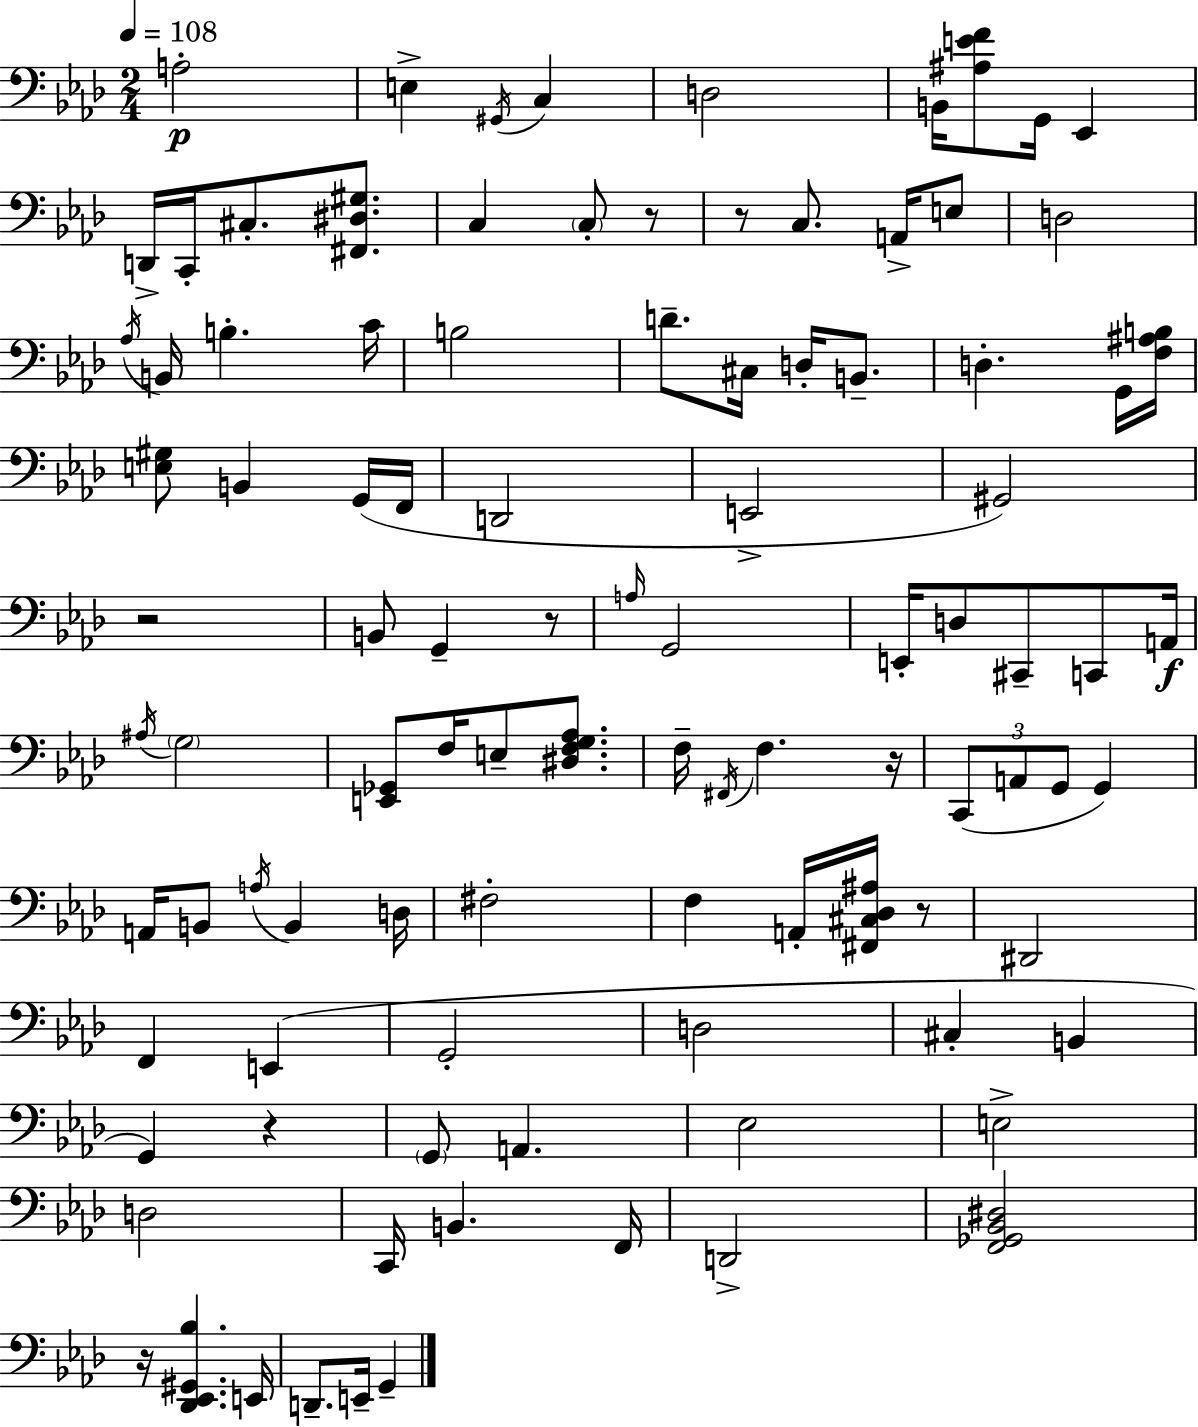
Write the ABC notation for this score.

X:1
T:
M:2/4
L:1/8
Q:1/4=108
K:Fm clef=bass
!p!.=A,4 | !accent!=E,2 {/^G,,/2} C,2 | =D,4 | =B,,/2 [^A,=EF] G,,/2 _E,,2 |
!accent!=D,,/2 .C,,/2 .^C,3/2 [^F,,^D,^G,]3/2 | C,2 .C, z | z C,3/2 !accent!=A,,/2 =E, | =D,4 |
{/A,/2} =B,,/2 .=B,3 C/2 | =B,4 | !tenuto!=D3/2 ^C,/2 .=D,/2 !tenuto!=B,,3/2 | .=D,3 G,,/2 [F,^A,=B,]/2 |
[=E,^G,] =B,,2 (=G,,/2 F,,/2 | =D,,4 | !accent!=E,,4 | ^G,,4) |
z4 | =B,, !tenuto!G,,2 z | {=A,/2} G,,4 | .=E,,/2 =D, !tenuto!^C,, =C,, !f!=A,,/2 |
{/^A,/2} G,4 | [=E,,_G,,] F,/2 !tenuto!=E, [^D,F,=G,A,]3/2 | !tenuto!F,/2 {/^F,,/2} =F,3 z/2 | (3(C,, =A,, G,, G,,2) |
=A,,/2 =B,, {/=A,/2} =B,,2 =D,/2 | .^F,4 | F,2 .=A,,/2 [^F,,^C,D,^A,]/2 z | ^D,,4 |
F,,2 (=E,,2 | .G,,4 | =D,4 | .^C,2 =B,,2 |
G,,2) z2 | G,, =A,,3 | E,4 | !accent!=E,4 |
=D,4 | C,,/2 =B,,3 F,,/2 | !accent!=D,,4 | [F,,_G,,B,,^D,]4 |
z/2 [D,,E,,^G,,B,]3 =E,,/2 | !tenuto!=D,,3/2 !tenuto!=E,,/2 !tenuto!G,,2 |]